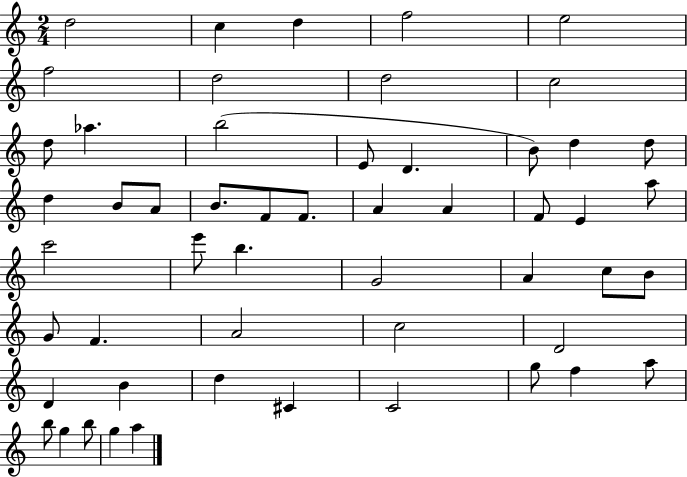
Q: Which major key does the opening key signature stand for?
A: C major